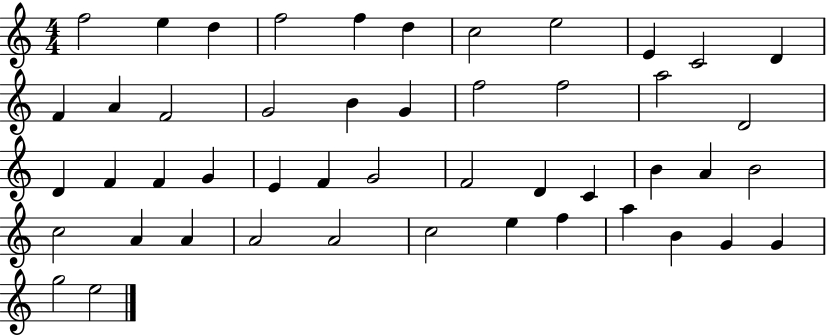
F5/h E5/q D5/q F5/h F5/q D5/q C5/h E5/h E4/q C4/h D4/q F4/q A4/q F4/h G4/h B4/q G4/q F5/h F5/h A5/h D4/h D4/q F4/q F4/q G4/q E4/q F4/q G4/h F4/h D4/q C4/q B4/q A4/q B4/h C5/h A4/q A4/q A4/h A4/h C5/h E5/q F5/q A5/q B4/q G4/q G4/q G5/h E5/h